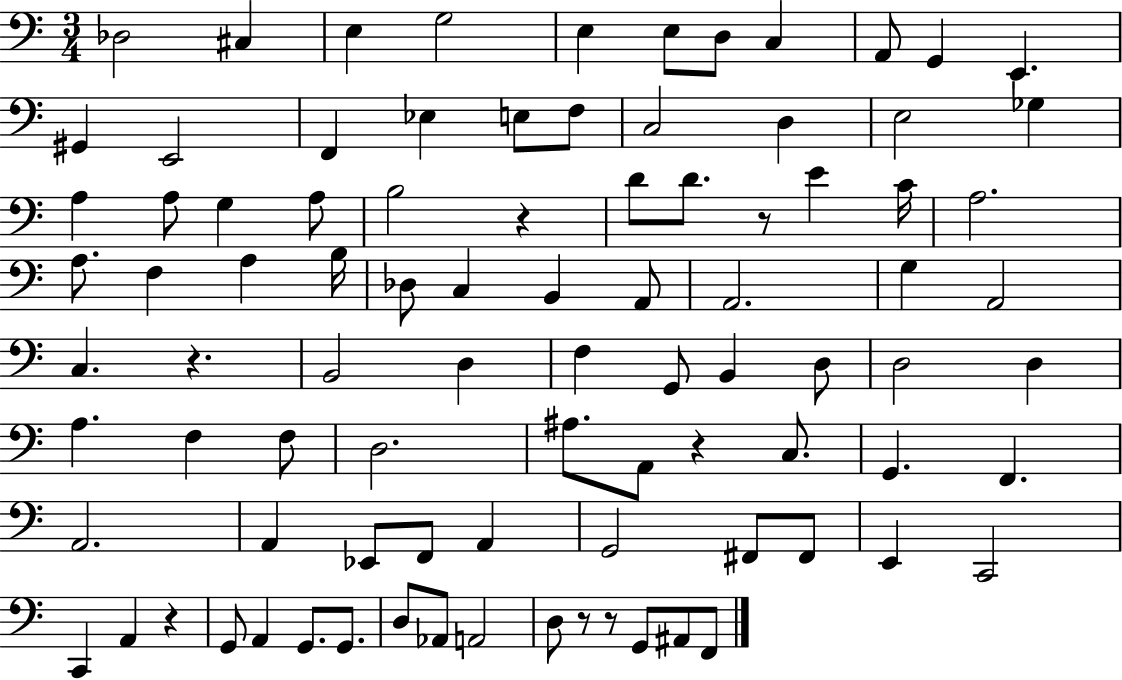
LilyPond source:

{
  \clef bass
  \numericTimeSignature
  \time 3/4
  \key c \major
  des2 cis4 | e4 g2 | e4 e8 d8 c4 | a,8 g,4 e,4. | \break gis,4 e,2 | f,4 ees4 e8 f8 | c2 d4 | e2 ges4 | \break a4 a8 g4 a8 | b2 r4 | d'8 d'8. r8 e'4 c'16 | a2. | \break a8. f4 a4 b16 | des8 c4 b,4 a,8 | a,2. | g4 a,2 | \break c4. r4. | b,2 d4 | f4 g,8 b,4 d8 | d2 d4 | \break a4. f4 f8 | d2. | ais8. a,8 r4 c8. | g,4. f,4. | \break a,2. | a,4 ees,8 f,8 a,4 | g,2 fis,8 fis,8 | e,4 c,2 | \break c,4 a,4 r4 | g,8 a,4 g,8. g,8. | d8 aes,8 a,2 | d8 r8 r8 g,8 ais,8 f,8 | \break \bar "|."
}